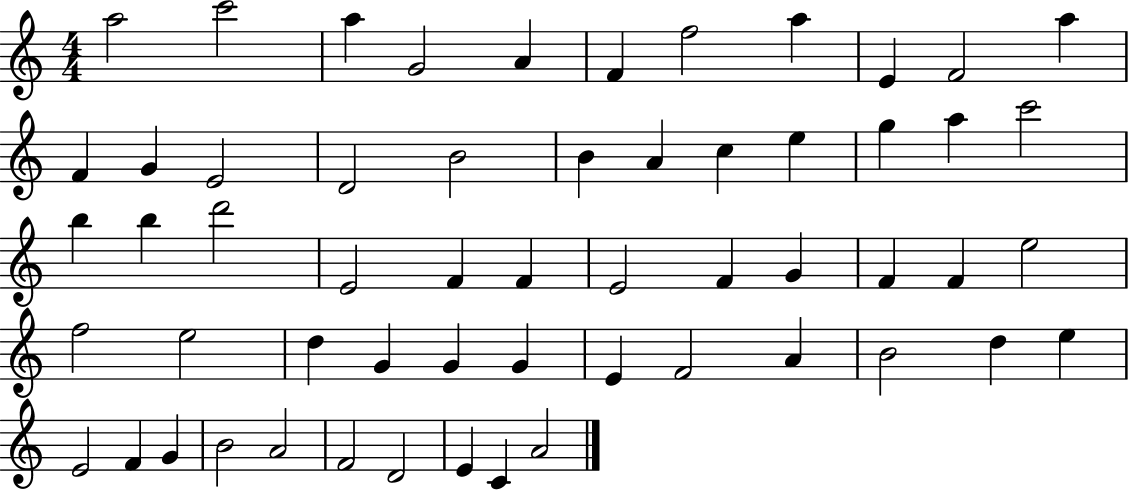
{
  \clef treble
  \numericTimeSignature
  \time 4/4
  \key c \major
  a''2 c'''2 | a''4 g'2 a'4 | f'4 f''2 a''4 | e'4 f'2 a''4 | \break f'4 g'4 e'2 | d'2 b'2 | b'4 a'4 c''4 e''4 | g''4 a''4 c'''2 | \break b''4 b''4 d'''2 | e'2 f'4 f'4 | e'2 f'4 g'4 | f'4 f'4 e''2 | \break f''2 e''2 | d''4 g'4 g'4 g'4 | e'4 f'2 a'4 | b'2 d''4 e''4 | \break e'2 f'4 g'4 | b'2 a'2 | f'2 d'2 | e'4 c'4 a'2 | \break \bar "|."
}